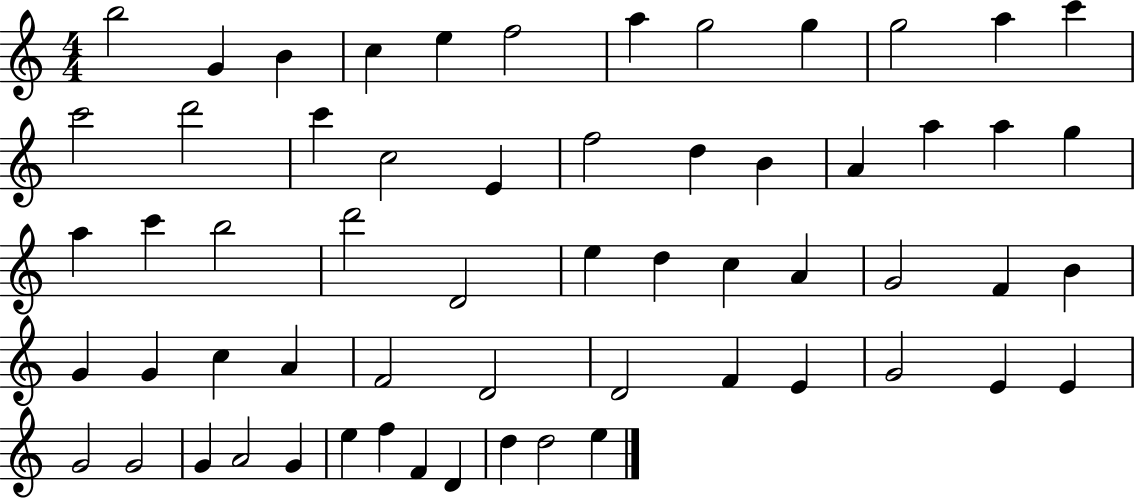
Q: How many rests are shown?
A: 0